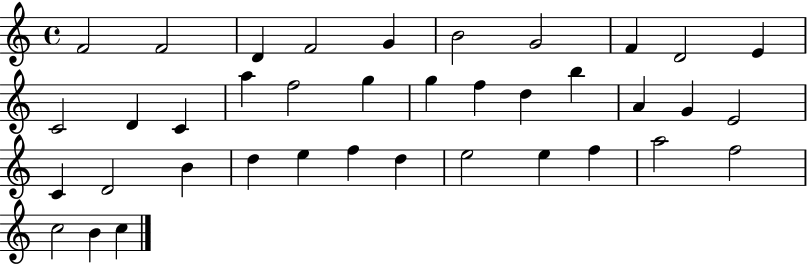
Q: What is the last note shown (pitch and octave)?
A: C5